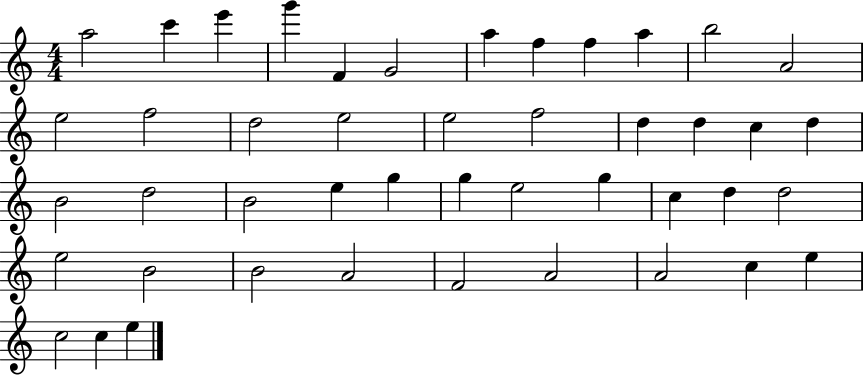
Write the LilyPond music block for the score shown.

{
  \clef treble
  \numericTimeSignature
  \time 4/4
  \key c \major
  a''2 c'''4 e'''4 | g'''4 f'4 g'2 | a''4 f''4 f''4 a''4 | b''2 a'2 | \break e''2 f''2 | d''2 e''2 | e''2 f''2 | d''4 d''4 c''4 d''4 | \break b'2 d''2 | b'2 e''4 g''4 | g''4 e''2 g''4 | c''4 d''4 d''2 | \break e''2 b'2 | b'2 a'2 | f'2 a'2 | a'2 c''4 e''4 | \break c''2 c''4 e''4 | \bar "|."
}